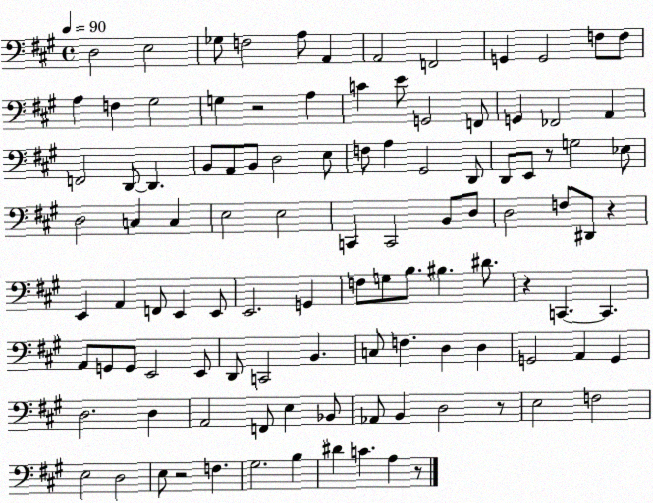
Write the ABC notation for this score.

X:1
T:
M:C
L:1/8
Q:1/4=90
K:A clef=bass
D,4 E,4 | _G, =F,4 A, A,,2 | A,,4 =F,,4 | =G,,2 =G,,4 =F, =F, |
A,2 =F,2 G,4 | =G,2 z4 A,2 | =C2 E =G,,4 =F,, | =G,,2 _F,,4 A,,2 |
=F,,4 D,,- D,,3 | B,, A,, B,, D,4 E, | =F, A,2 G,,4 D,, | D,, E,, z =G,4 _E, |
D,4 =C,2 =C,2 | E,4 E,4 | =C,,2 =C,,4 B,, D, | D,4 =F, ^D,, z2 |
E,,2 A,,2 =F,, E,,2 E,, | E,,6 =G,,2 | =F, =G, B,3/2 ^B,3 ^D3/2 | z2 =C,,3- =C,,3 |
A,, =G,, =G,, E,,4 E,, | D,, =C,,4 B,,3 | =C, =F,3 D,2 D,2 | =G,,4 A,,2 =G,,2 |
D,6 D,2 | A,,4 =F,, E,2 _B,, | _A,, B,,2 D,4 z | E,4 =F,4 |
E,4 D,4 | E, z4 =F,3 | G,6 B,2 | ^D2 =C3 A,2 z |]